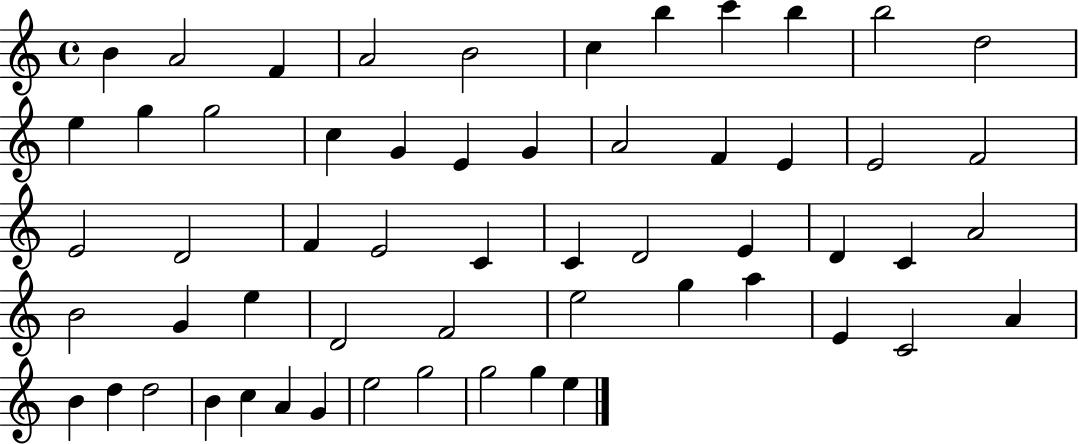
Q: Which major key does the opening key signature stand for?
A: C major